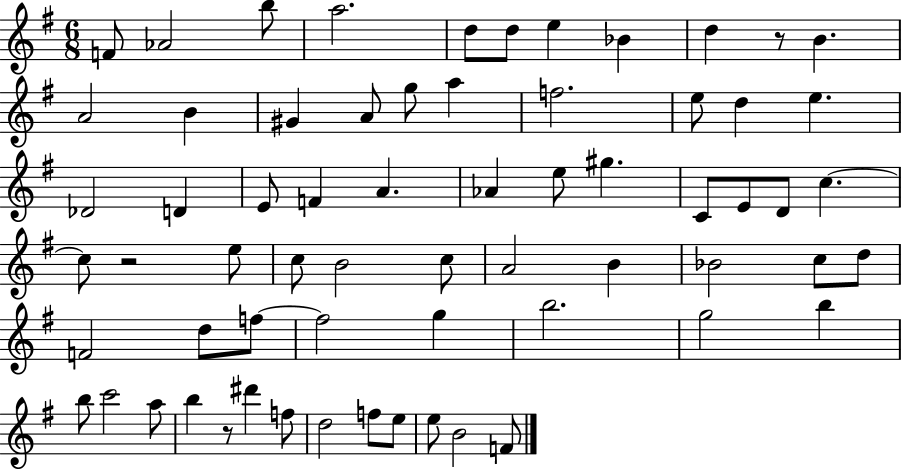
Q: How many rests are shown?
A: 3